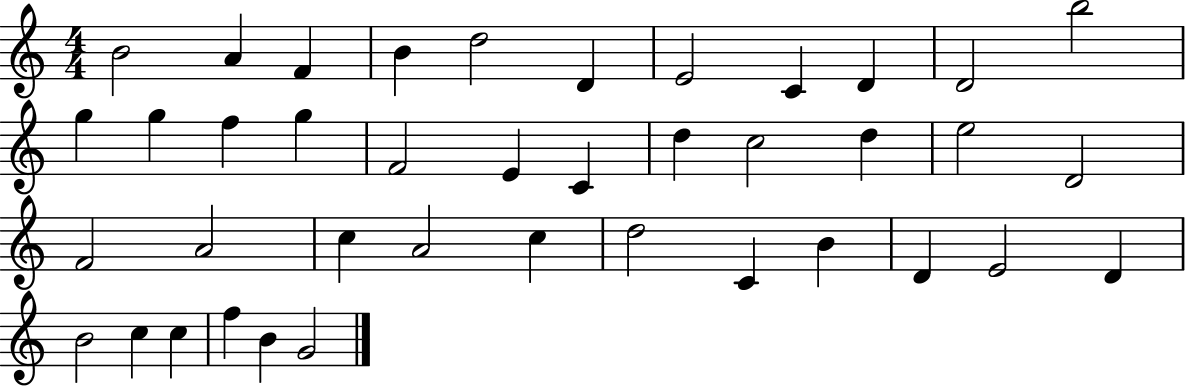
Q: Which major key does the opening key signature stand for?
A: C major